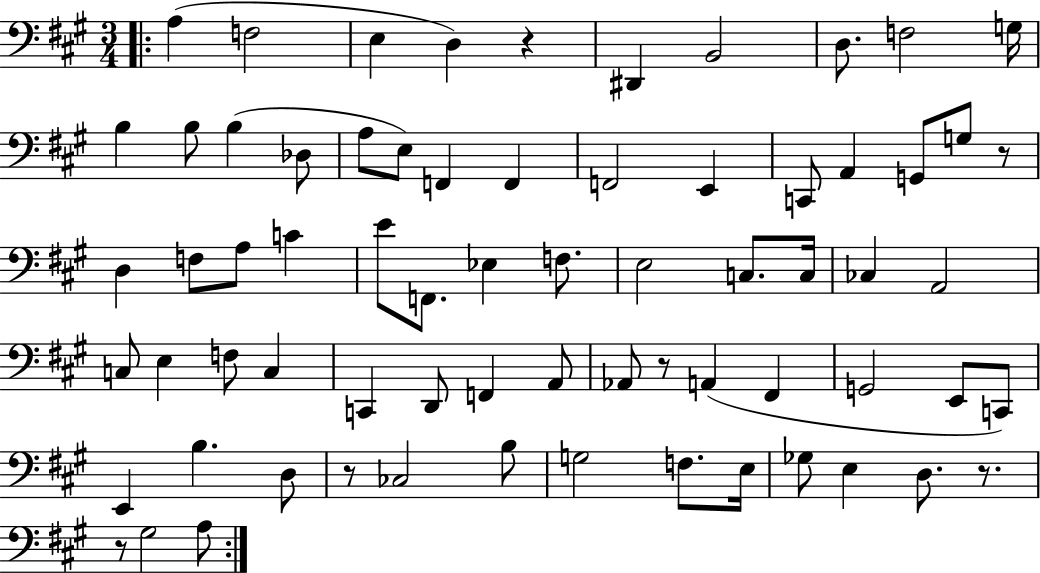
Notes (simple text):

A3/q F3/h E3/q D3/q R/q D#2/q B2/h D3/e. F3/h G3/s B3/q B3/e B3/q Db3/e A3/e E3/e F2/q F2/q F2/h E2/q C2/e A2/q G2/e G3/e R/e D3/q F3/e A3/e C4/q E4/e F2/e. Eb3/q F3/e. E3/h C3/e. C3/s Cb3/q A2/h C3/e E3/q F3/e C3/q C2/q D2/e F2/q A2/e Ab2/e R/e A2/q F#2/q G2/h E2/e C2/e E2/q B3/q. D3/e R/e Cb3/h B3/e G3/h F3/e. E3/s Gb3/e E3/q D3/e. R/e. R/e G#3/h A3/e